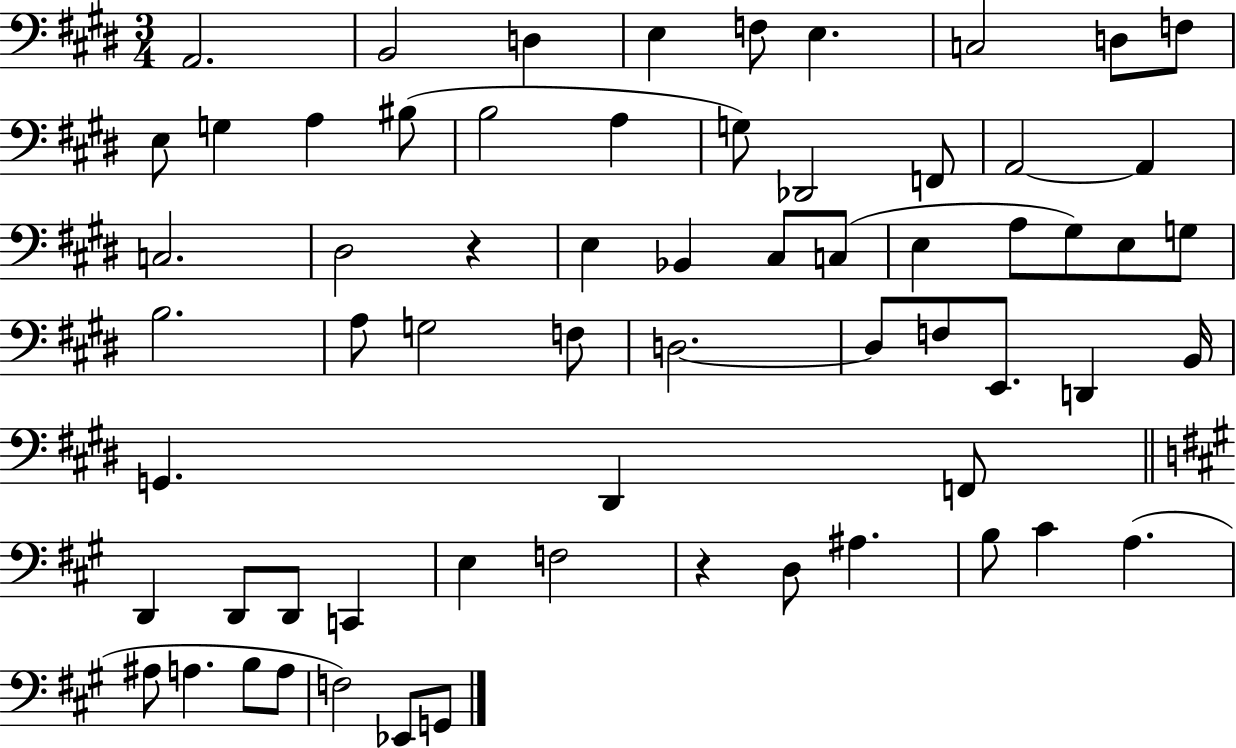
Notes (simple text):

A2/h. B2/h D3/q E3/q F3/e E3/q. C3/h D3/e F3/e E3/e G3/q A3/q B#3/e B3/h A3/q G3/e Db2/h F2/e A2/h A2/q C3/h. D#3/h R/q E3/q Bb2/q C#3/e C3/e E3/q A3/e G#3/e E3/e G3/e B3/h. A3/e G3/h F3/e D3/h. D3/e F3/e E2/e. D2/q B2/s G2/q. D#2/q F2/e D2/q D2/e D2/e C2/q E3/q F3/h R/q D3/e A#3/q. B3/e C#4/q A3/q. A#3/e A3/q. B3/e A3/e F3/h Eb2/e G2/e